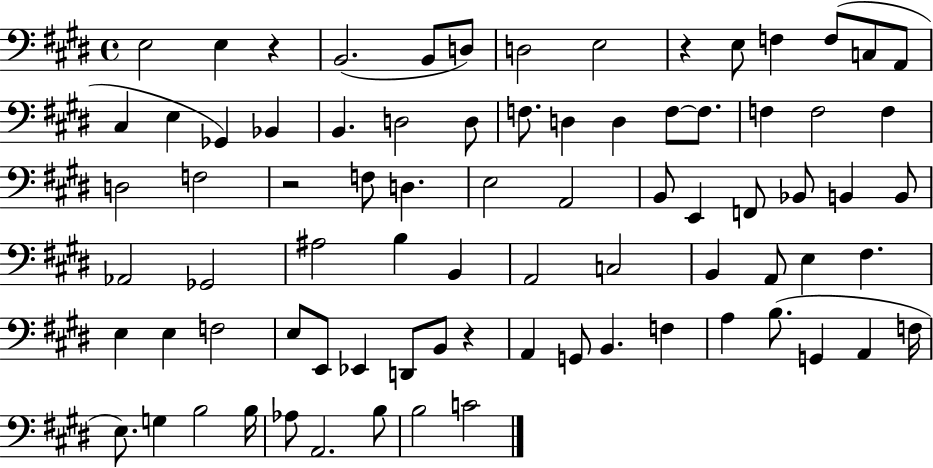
E3/h E3/q R/q B2/h. B2/e D3/e D3/h E3/h R/q E3/e F3/q F3/e C3/e A2/e C#3/q E3/q Gb2/q Bb2/q B2/q. D3/h D3/e F3/e. D3/q D3/q F3/e F3/e. F3/q F3/h F3/q D3/h F3/h R/h F3/e D3/q. E3/h A2/h B2/e E2/q F2/e Bb2/e B2/q B2/e Ab2/h Gb2/h A#3/h B3/q B2/q A2/h C3/h B2/q A2/e E3/q F#3/q. E3/q E3/q F3/h E3/e E2/e Eb2/q D2/e B2/e R/q A2/q G2/e B2/q. F3/q A3/q B3/e. G2/q A2/q F3/s E3/e. G3/q B3/h B3/s Ab3/e A2/h. B3/e B3/h C4/h